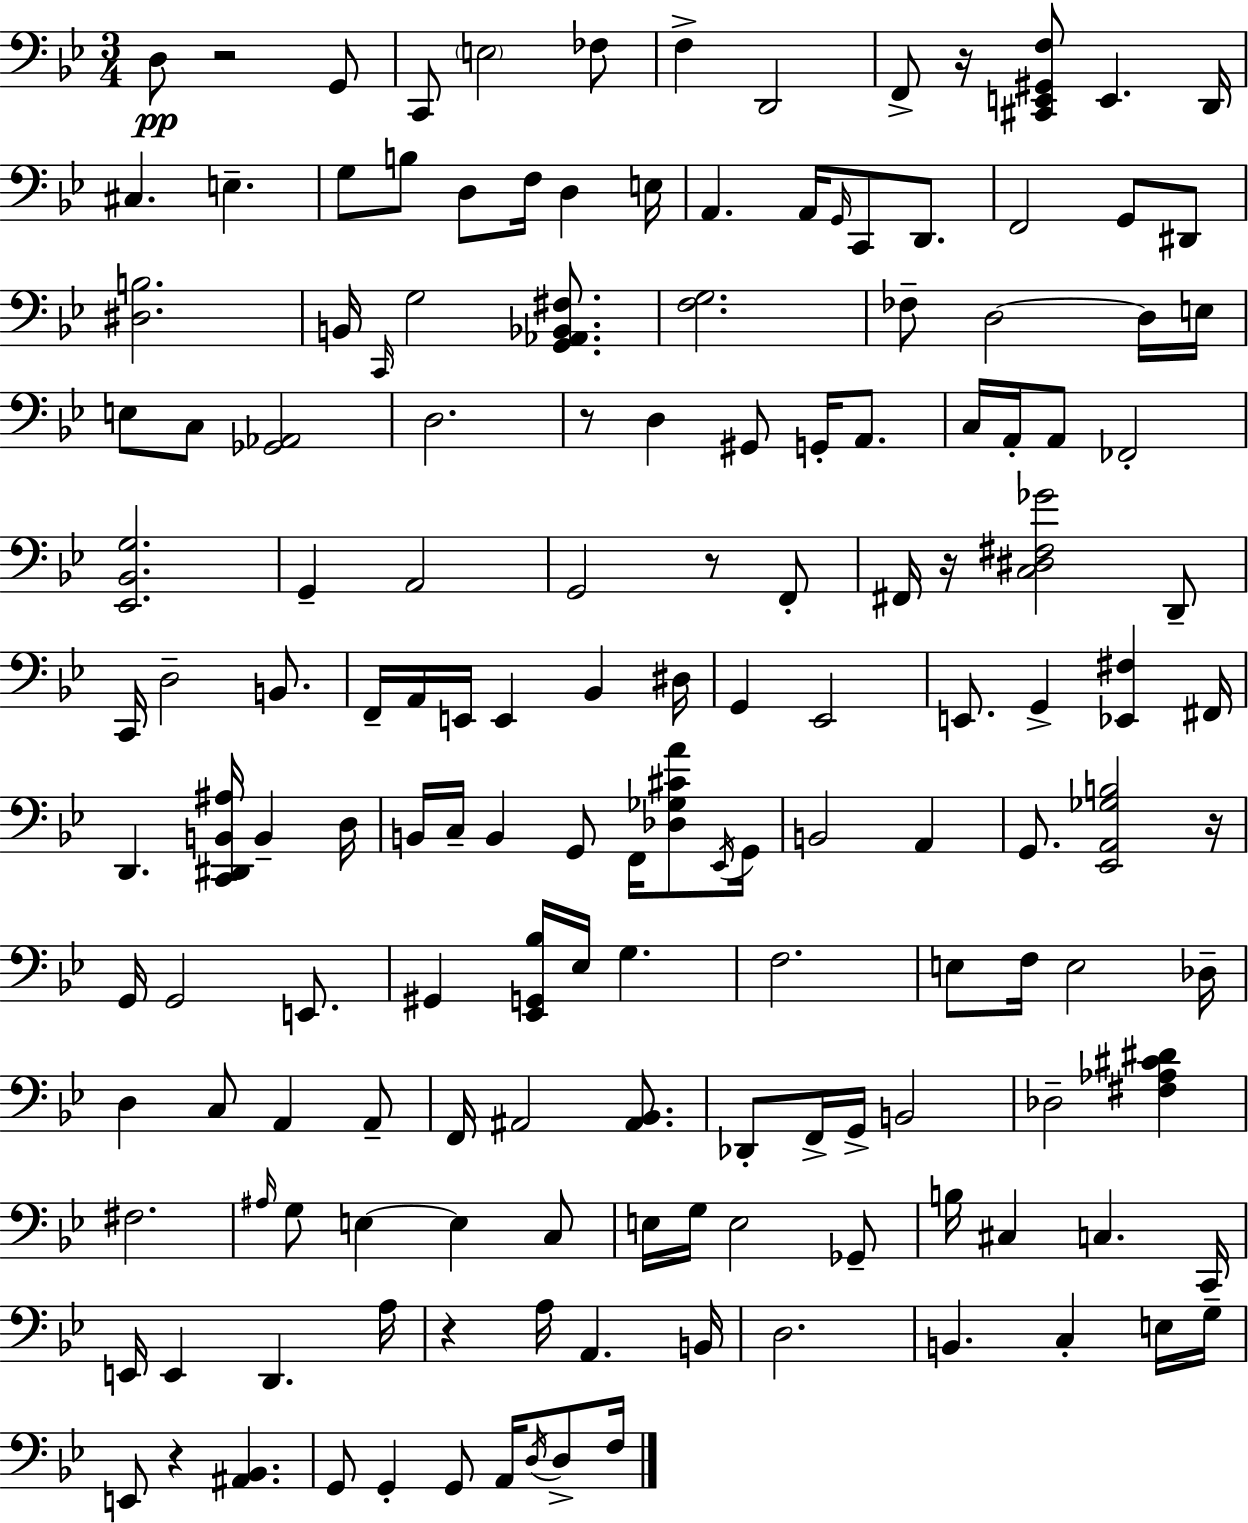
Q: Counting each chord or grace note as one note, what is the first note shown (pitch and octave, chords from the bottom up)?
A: D3